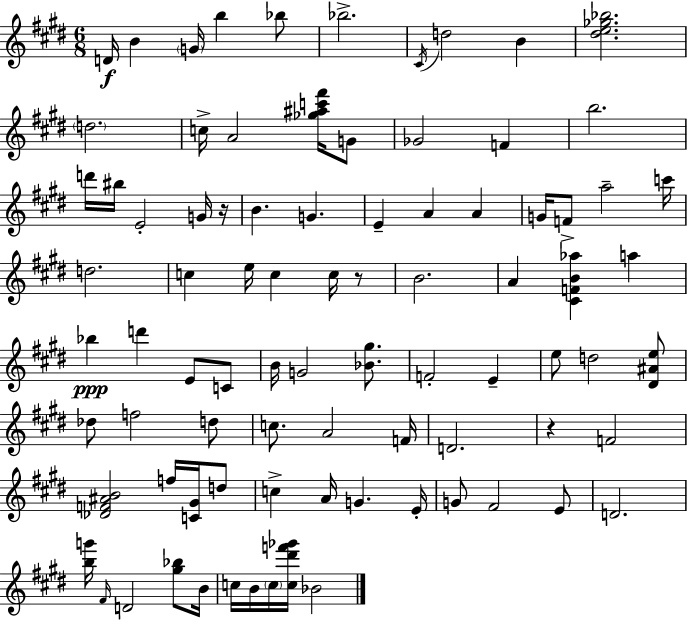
X:1
T:
M:6/8
L:1/8
K:E
!f!=D/2 B2 =G/2 b2 _b | !accent!_b6 | {/C/2} =d4 B2 | [de_g_b]6 |
=d6 | !accent!=c/2 A4 [_g^a=c'f']/2 =G | _G4 =F2 | b6 |
=d'/2 ^b/2 .E4 =G/2 z/2 | B3 =G3 | !tenuto!E2 A2 A2 | =G/2 !accent!=F !tenuto!a4 =c'/2 |
=d6 | =c2 e/2 =c2 =c/2 z | B6 | A2 [C=FB_a]2 =a2 |
!ppp!_b2 =d'2 E =C | B/2 =G4 [_B^g]3/2 | .=F4 !tenuto!E2 | e =d4 [^D^Ae] |
_d =f4 =d | =c3/2 A4 =F/2 | =D6 | z2 =F4 |
[_D=F^AB]4 =f/2 [=CG]/2 =d | !accent!=c2 A/2 =G3 .E/2 | =G F4 E | =D6 |
[b=g']/2 {F/2} =D4 [^g_b] =B/2 | =c/2 B/2 =c/2 [=cd'=f'_g']/2 _B4 |]